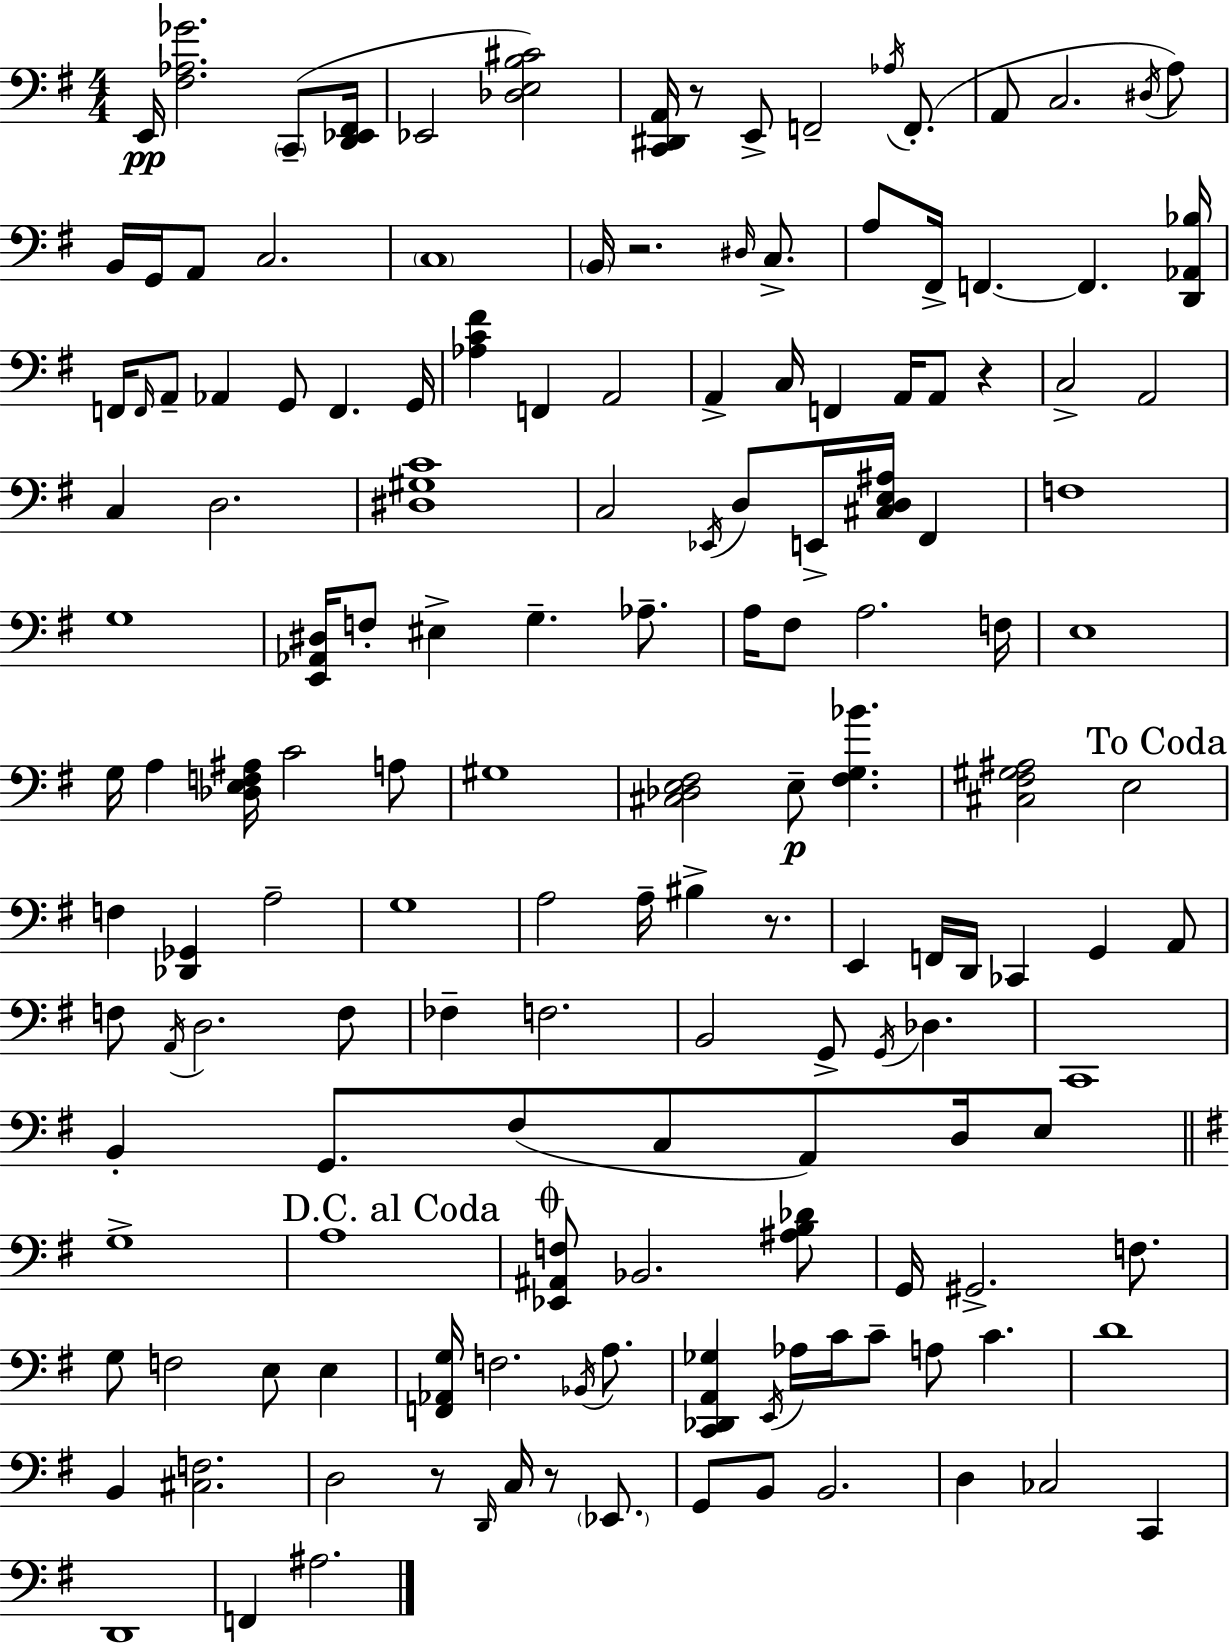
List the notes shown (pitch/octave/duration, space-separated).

E2/s [F#3,Ab3,Gb4]/h. C2/e [D2,Eb2,F#2]/s Eb2/h [Db3,E3,B3,C#4]/h [C2,D#2,A2]/s R/e E2/e F2/h {Ab3/s} F2/e. A2/e C3/h. {D#3/s} A3/e B2/s G2/s A2/e C3/h. C3/w B2/s R/h. {D#3/s} C3/e. A3/e F#2/s F2/q. F2/q. [D2,Ab2,Bb3]/s F2/s {F2/s} A2/e Ab2/q G2/e F2/q. G2/s [Ab3,C4,F#4]/q F2/q A2/h A2/q C3/s F2/q A2/s A2/e R/q C3/h A2/h C3/q D3/h. [D#3,G#3,C4]/w C3/h {Eb2/s} D3/e E2/s [C#3,D3,E3,A#3]/s F#2/q F3/w G3/w [E2,Ab2,D#3]/s F3/e E#3/q G3/q. Ab3/e. A3/s F#3/e A3/h. F3/s E3/w G3/s A3/q [Db3,E3,F3,A#3]/s C4/h A3/e G#3/w [C#3,Db3,E3,F#3]/h E3/e [F#3,G3,Bb4]/q. [C#3,F#3,G#3,A#3]/h E3/h F3/q [Db2,Gb2]/q A3/h G3/w A3/h A3/s B#3/q R/e. E2/q F2/s D2/s Cb2/q G2/q A2/e F3/e {A2/s} D3/h. F3/e Fb3/q F3/h. B2/h G2/e {G2/s} Db3/q. C2/w B2/q G2/e. F#3/e C3/e A2/e D3/s E3/e G3/w A3/w [Eb2,A#2,F3]/e Bb2/h. [A#3,B3,Db4]/e G2/s G#2/h. F3/e. G3/e F3/h E3/e E3/q [F2,Ab2,G3]/s F3/h. {Bb2/s} A3/e. [C2,Db2,A2,Gb3]/q {E2/s} Ab3/s C4/s C4/e A3/e C4/q. D4/w B2/q [C#3,F3]/h. D3/h R/e {D2/s} C3/s R/e Eb2/e. G2/e B2/e B2/h. D3/q Cb3/h C2/q D2/w F2/q A#3/h.